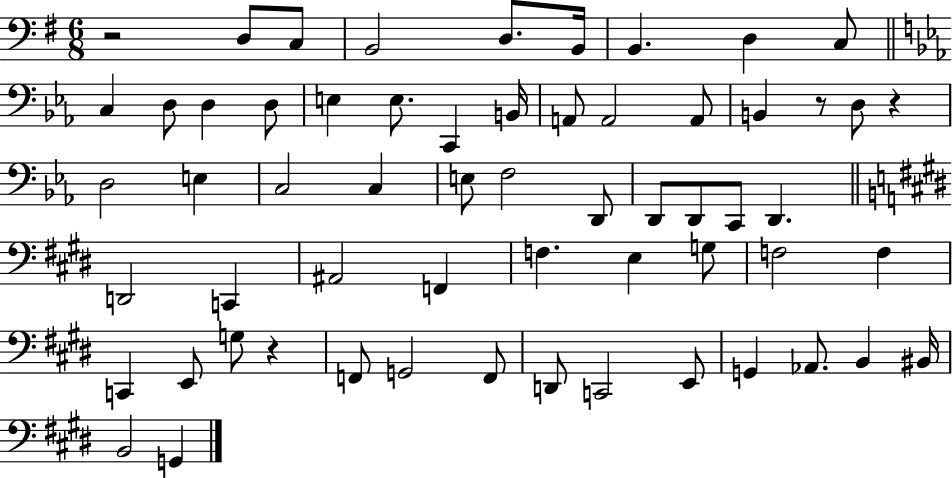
R/h D3/e C3/e B2/h D3/e. B2/s B2/q. D3/q C3/e C3/q D3/e D3/q D3/e E3/q E3/e. C2/q B2/s A2/e A2/h A2/e B2/q R/e D3/e R/q D3/h E3/q C3/h C3/q E3/e F3/h D2/e D2/e D2/e C2/e D2/q. D2/h C2/q A#2/h F2/q F3/q. E3/q G3/e F3/h F3/q C2/q E2/e G3/e R/q F2/e G2/h F2/e D2/e C2/h E2/e G2/q Ab2/e. B2/q B#2/s B2/h G2/q